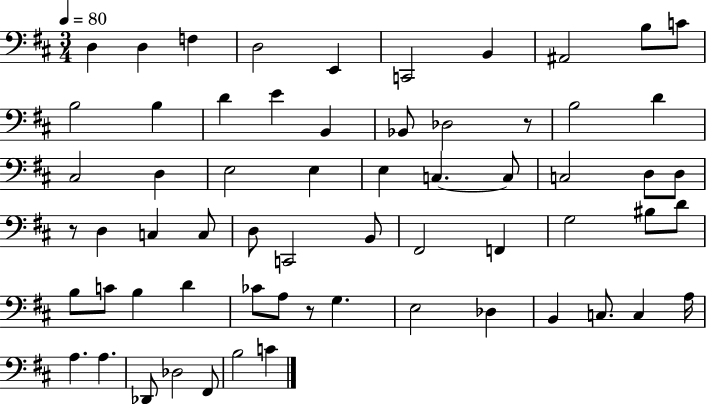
X:1
T:
M:3/4
L:1/8
Q:1/4=80
K:D clef=bass
D,2 D,2 =F,2 | D,4 E,,2 | =C,,4 B,,2 | ^A,,4 B, =C |
B,4 B,2 | D2 E2 B,,2 | _B,, _D,4 z | B,4 D2 |
C,4 D,2 | E,4 E,2 | E,2 =C,3- =C, | =C,4 D, D, |
z D,2 =C,2 =C, | D, =C,,4 B,, | F,,4 =F,,2 | G,4 ^B, D |
B, =C B,2 D2 | _C A, z G,3 | E,4 _D,2 | B,,2 =C,3/2 =C,2 A,/2 |
A,3 A,3 | _D,, _D,4 F,, | B,4 =C2 |]